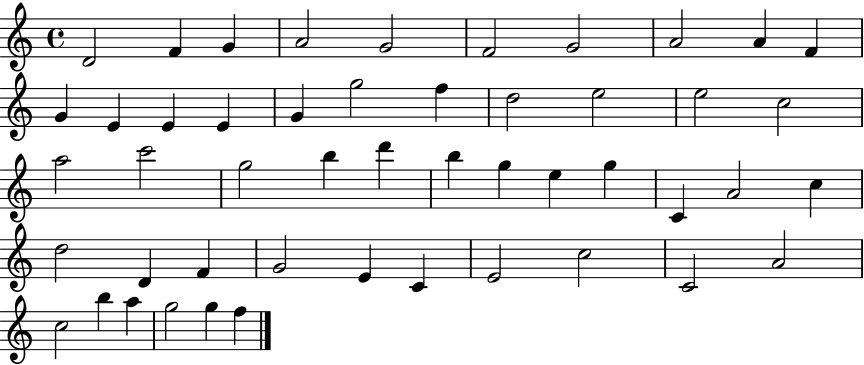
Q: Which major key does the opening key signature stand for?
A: C major